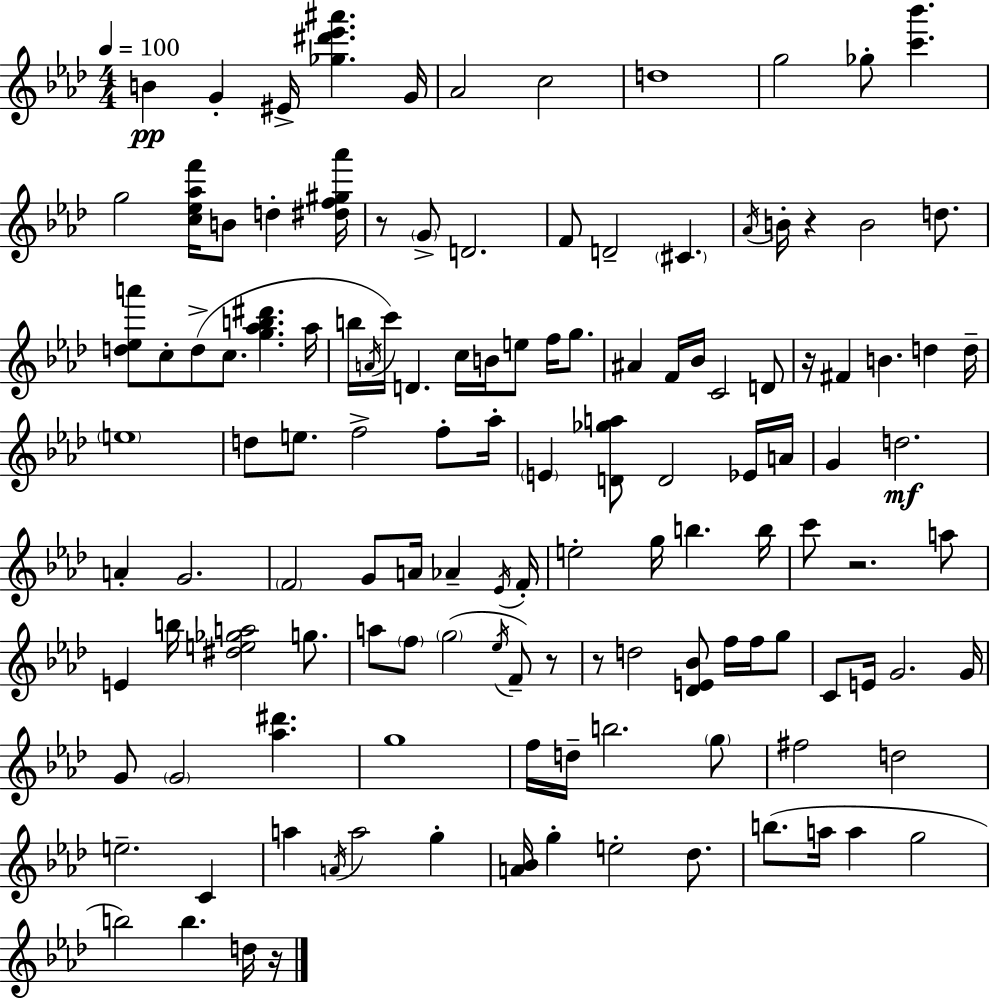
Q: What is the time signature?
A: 4/4